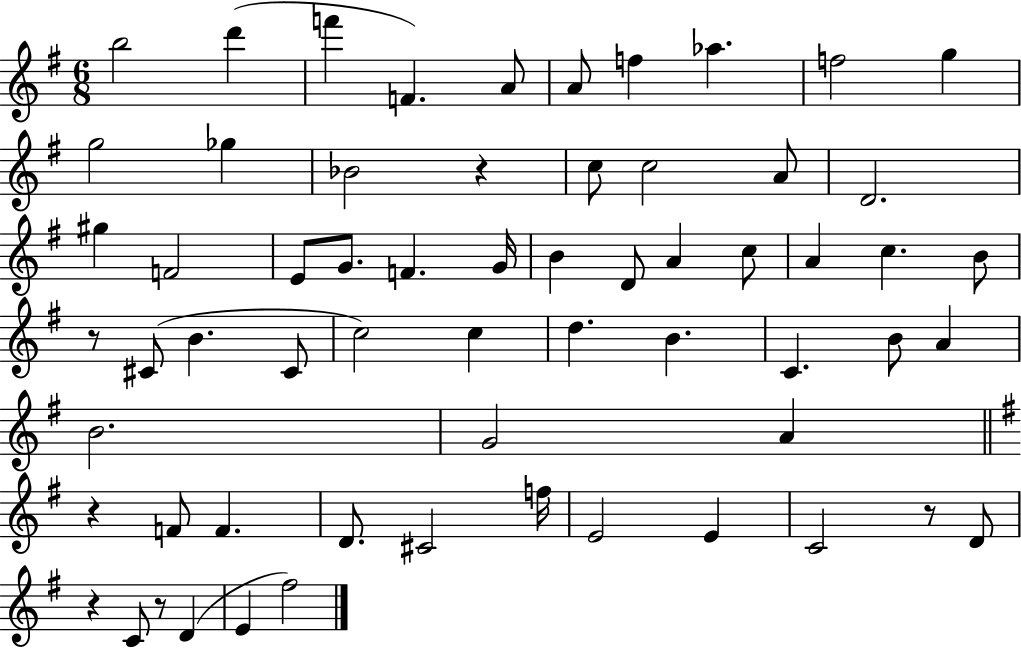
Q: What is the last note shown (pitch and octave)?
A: F#5